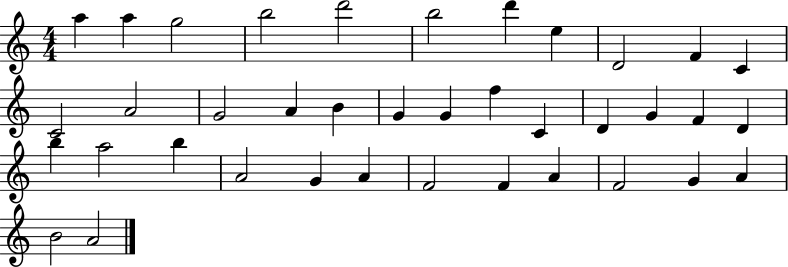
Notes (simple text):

A5/q A5/q G5/h B5/h D6/h B5/h D6/q E5/q D4/h F4/q C4/q C4/h A4/h G4/h A4/q B4/q G4/q G4/q F5/q C4/q D4/q G4/q F4/q D4/q B5/q A5/h B5/q A4/h G4/q A4/q F4/h F4/q A4/q F4/h G4/q A4/q B4/h A4/h